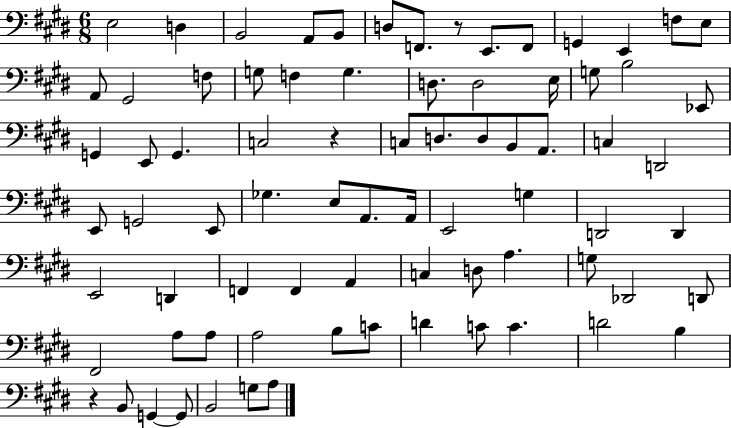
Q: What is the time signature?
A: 6/8